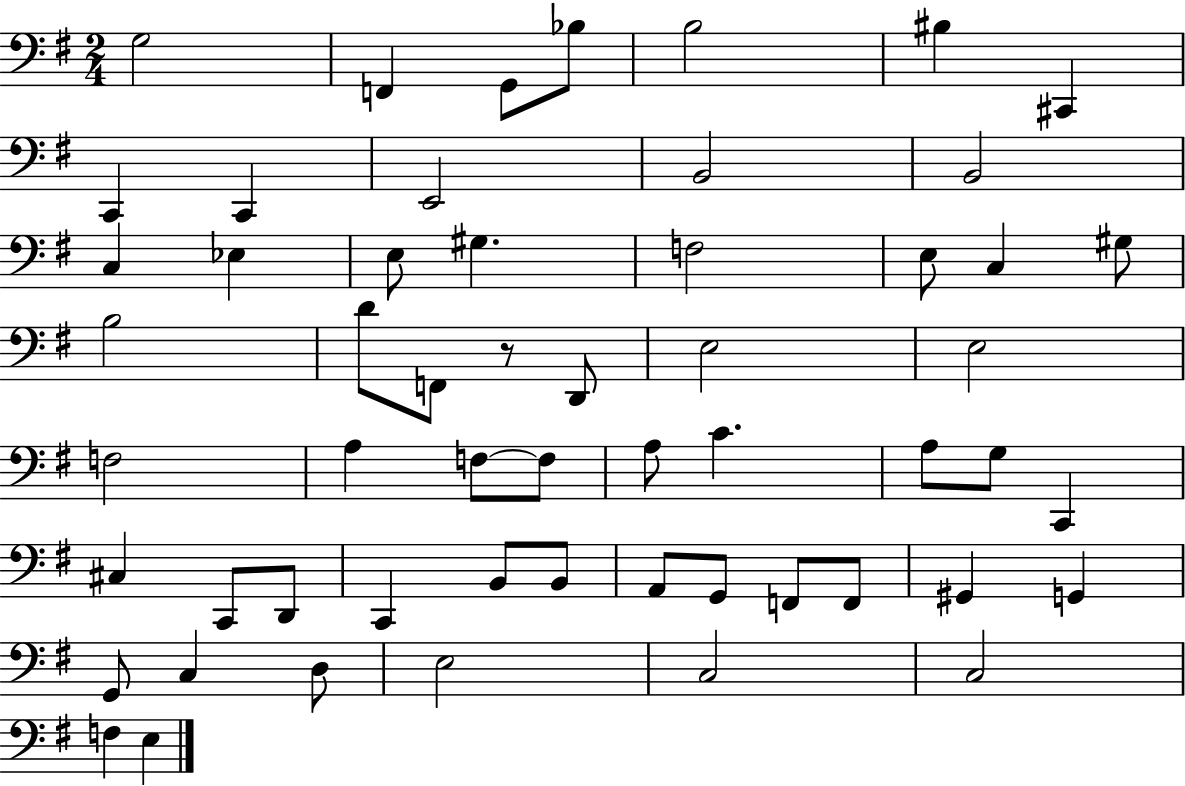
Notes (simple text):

G3/h F2/q G2/e Bb3/e B3/h B#3/q C#2/q C2/q C2/q E2/h B2/h B2/h C3/q Eb3/q E3/e G#3/q. F3/h E3/e C3/q G#3/e B3/h D4/e F2/e R/e D2/e E3/h E3/h F3/h A3/q F3/e F3/e A3/e C4/q. A3/e G3/e C2/q C#3/q C2/e D2/e C2/q B2/e B2/e A2/e G2/e F2/e F2/e G#2/q G2/q G2/e C3/q D3/e E3/h C3/h C3/h F3/q E3/q